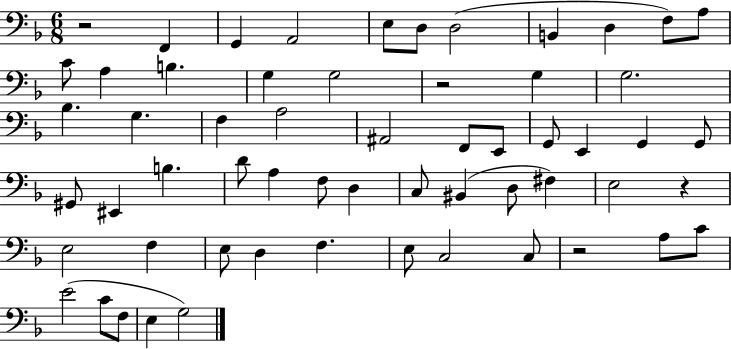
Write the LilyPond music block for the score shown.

{
  \clef bass
  \numericTimeSignature
  \time 6/8
  \key f \major
  r2 f,4 | g,4 a,2 | e8 d8 d2( | b,4 d4 f8) a8 | \break c'8 a4 b4. | g4 g2 | r2 g4 | g2. | \break bes4. g4. | f4 a2 | ais,2 f,8 e,8 | g,8 e,4 g,4 g,8 | \break gis,8 eis,4 b4. | d'8 a4 f8 d4 | c8 bis,4( d8 fis4) | e2 r4 | \break e2 f4 | e8 d4 f4. | e8 c2 c8 | r2 a8 c'8 | \break e'2( c'8 f8 | e4 g2) | \bar "|."
}